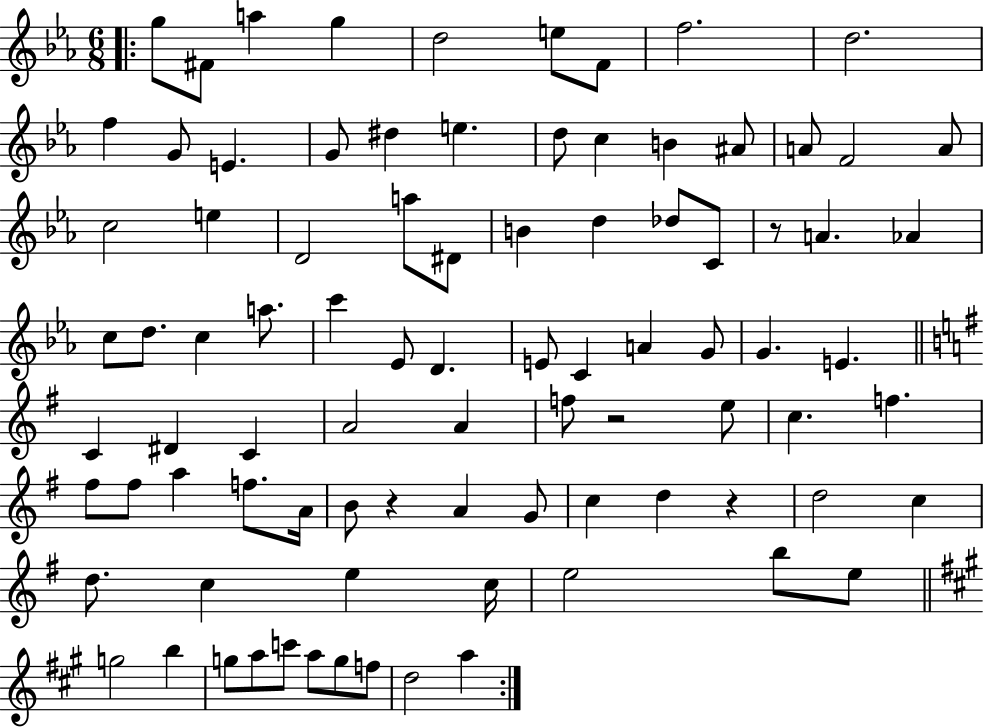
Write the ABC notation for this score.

X:1
T:
M:6/8
L:1/8
K:Eb
|: g ^F =a2 g2 | d4 =e F | f6 | d6 |
f2 G =E3 | G ^d2 =e3 | d c2 =B2 ^A | =A F4 =A |
c4 =e2 | D4 =a ^D | =B2 d2 _d C | z =A3 _A2 |
c d3/2 c2 =a3/2 | c'2 E D3 | =E C2 =A2 G | G3 =E3 ||
K:G
C2 ^D2 C2 | A4 A2 | =f z4 e | c3 =f3 |
f f a2 =f3/2 A/2 | B z2 A2 G | c2 d2 z2 | d4 c2 |
d3/2 c2 e2 c/2 | e4 b e ||
K:A
=g4 b2 | =g a =c' a =g =f | d4 a2 :|